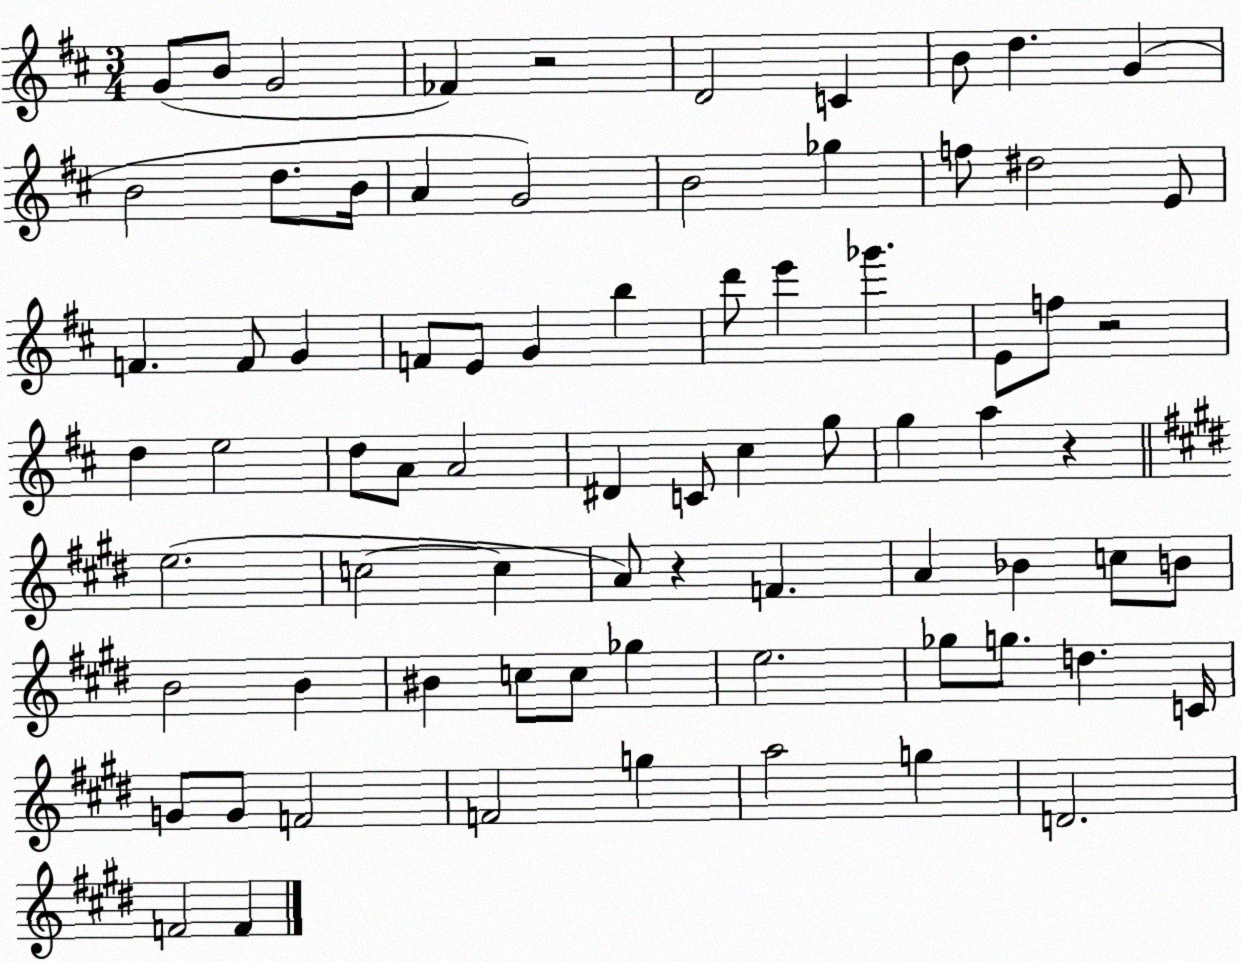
X:1
T:
M:3/4
L:1/8
K:D
(G B G4 | _F2) z4 | D4 =C2 | B d3 (G2 |
B4 d3/2 B/2 | A2 G4) | B4 _g2 | =f ^d4 E |
=F3 =F G2 | =F E G2 b2 | d' e'2 _g'3 | E =f z4 |
d2 e4 | d A A4 | ^D2 =C ^c2 g | g2 a2 z2 ||
K:E
(e6 | =c4- =c2 | A) z2 =F3 | A2 _B2 =c =B |
B4 B2 | ^B2 =c =c _g2 | e6 | _g =g3/2 =d3 =C/2 |
=G =G =F4 | =F4 =g2 | a4 =g2 | =D6 |
=F4 =F2 |]